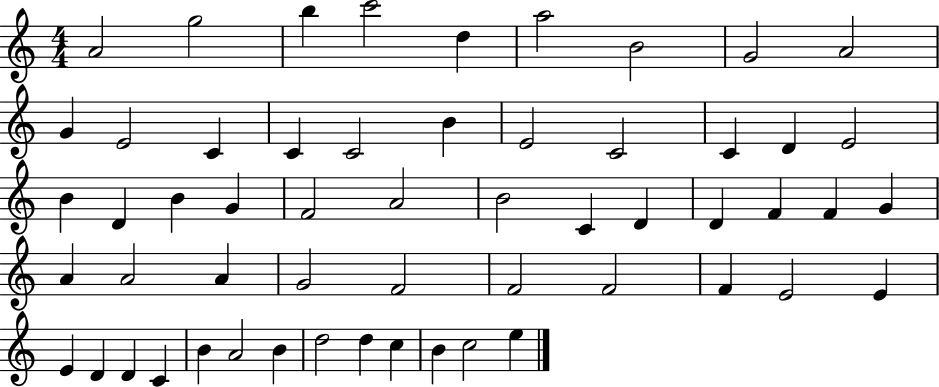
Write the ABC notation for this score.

X:1
T:
M:4/4
L:1/8
K:C
A4 g4 | b2 c'4 d2 | a4 B4 | G4 A4 |
G2 E4 C2 | C2 C4 B2 | E4 C4 | C2 D2 E4 |
B2 D2 B2 G2 | F4 A4 | B4 C2 D2 | D2 F2 F2 G2 |
A2 A4 A2 | G4 F4 | F4 F4 | F2 E4 E2 |
E2 D2 D2 C2 | B2 A4 B2 | d4 d2 c2 | B2 c4 e2 |]